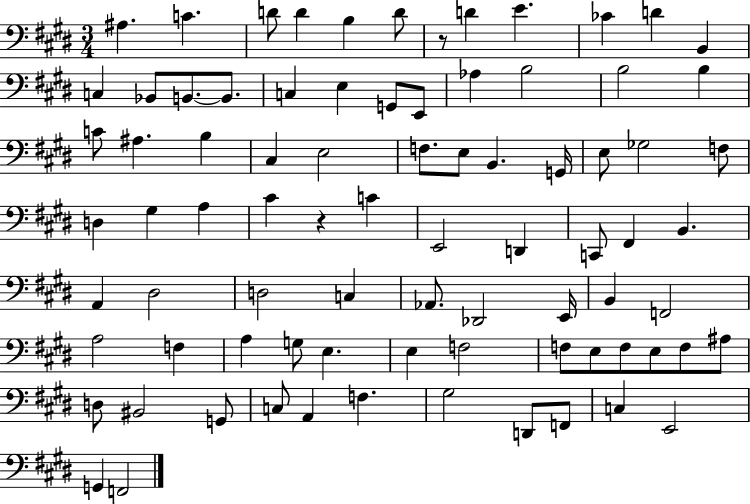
X:1
T:
M:3/4
L:1/8
K:E clef=bass
^A,3 =C3 | =D =D2 B,2 =D | z =D2 E3 | _C2 =D2 B,,2 |
=C,2 _B,, =B,,3/2- =B,,3/2 | =C,2 E,2 =G,, E,, | _A,2 B,4 | B,4 B,2 |
=C ^A,3 B,2 | C,2 E,4 | =F,3/2 E, B,,3 =G,,/2 | E, _G,4 =F, |
=D,2 G,2 A,2 | C2 z2 =C2 | E,,4 =D,,2 | =C,, F,,2 B,,3 |
A,,2 D,4 | =D,4 =C,2 | _A,,3/2 _D,,4 E,,/2 | B,,2 =F,,4 |
A,4 =F,2 | A,2 =G, E,3 | E,2 =F,4 | =F, E, =F, E, =F, ^A, |
=D, ^B,,4 =G,, | =C, A,,2 =F,3 | G,4 =D,, =F,, | =C,2 E,,4 |
=G,,2 =F,,4 |]